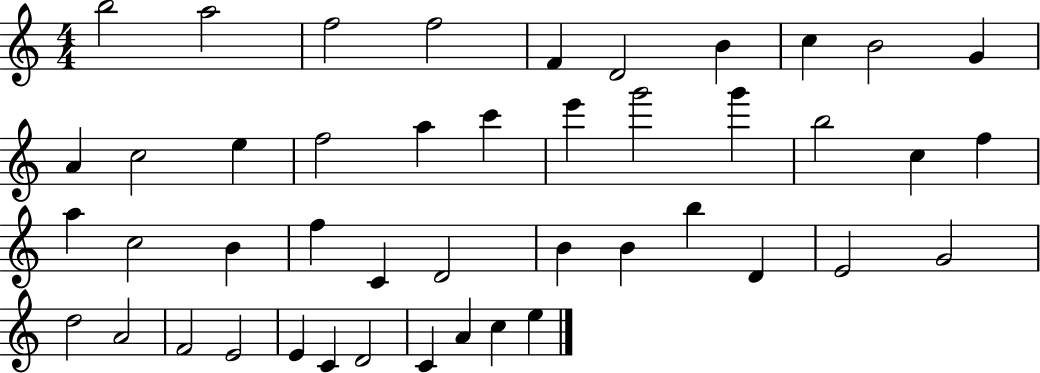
B5/h A5/h F5/h F5/h F4/q D4/h B4/q C5/q B4/h G4/q A4/q C5/h E5/q F5/h A5/q C6/q E6/q G6/h G6/q B5/h C5/q F5/q A5/q C5/h B4/q F5/q C4/q D4/h B4/q B4/q B5/q D4/q E4/h G4/h D5/h A4/h F4/h E4/h E4/q C4/q D4/h C4/q A4/q C5/q E5/q